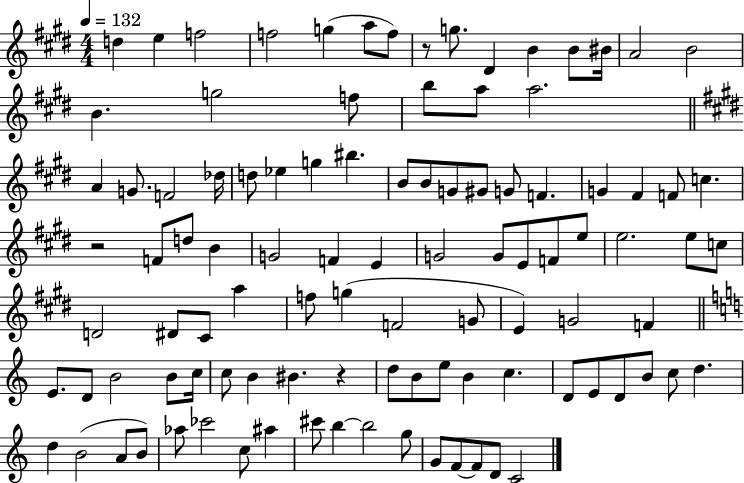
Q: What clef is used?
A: treble